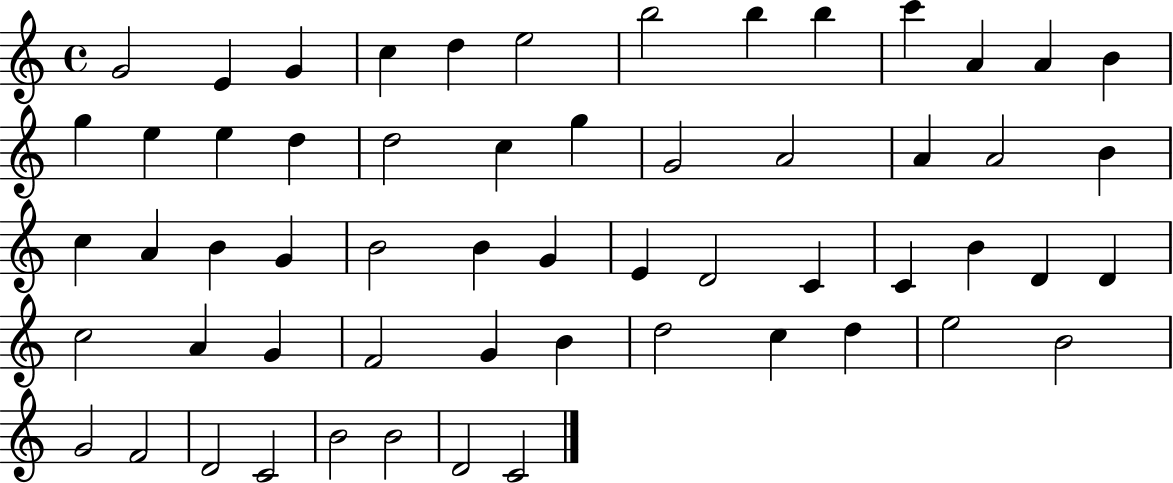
X:1
T:
M:C
L:1/8
K:C
G4 E2 G2 | c2 d2 e4 | b4 b2 b2 | c'2 A2 A2 B2 |
g2 e2 e2 d2 | d4 c2 g2 | G4 A4 | A2 A4 B2 |
c2 A2 B2 G2 | B4 B2 G2 | E2 D4 C2 | C2 B2 D2 D2 |
c4 A2 G2 | F4 G2 B2 | d4 c2 d2 | e4 B4 |
G4 F4 | D4 C4 | B4 B4 | D4 C4 |]